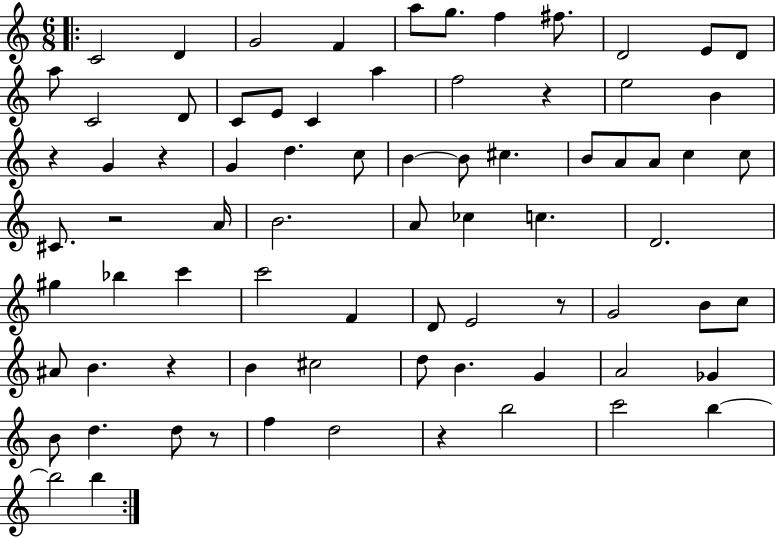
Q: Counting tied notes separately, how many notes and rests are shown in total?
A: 77